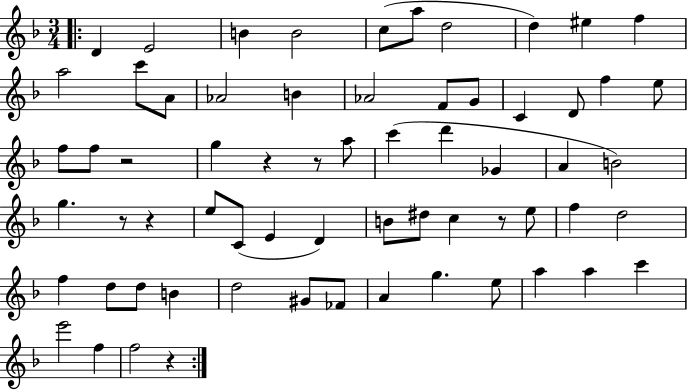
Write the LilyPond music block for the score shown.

{
  \clef treble
  \numericTimeSignature
  \time 3/4
  \key f \major
  \repeat volta 2 { \bar ".|:" d'4 e'2 | b'4 b'2 | c''8( a''8 d''2 | d''4) eis''4 f''4 | \break a''2 c'''8 a'8 | aes'2 b'4 | aes'2 f'8 g'8 | c'4 d'8 f''4 e''8 | \break f''8 f''8 r2 | g''4 r4 r8 a''8 | c'''4( d'''4 ges'4 | a'4 b'2) | \break g''4. r8 r4 | e''8 c'8( e'4 d'4) | b'8 dis''8 c''4 r8 e''8 | f''4 d''2 | \break f''4 d''8 d''8 b'4 | d''2 gis'8 fes'8 | a'4 g''4. e''8 | a''4 a''4 c'''4 | \break e'''2 f''4 | f''2 r4 | }
}